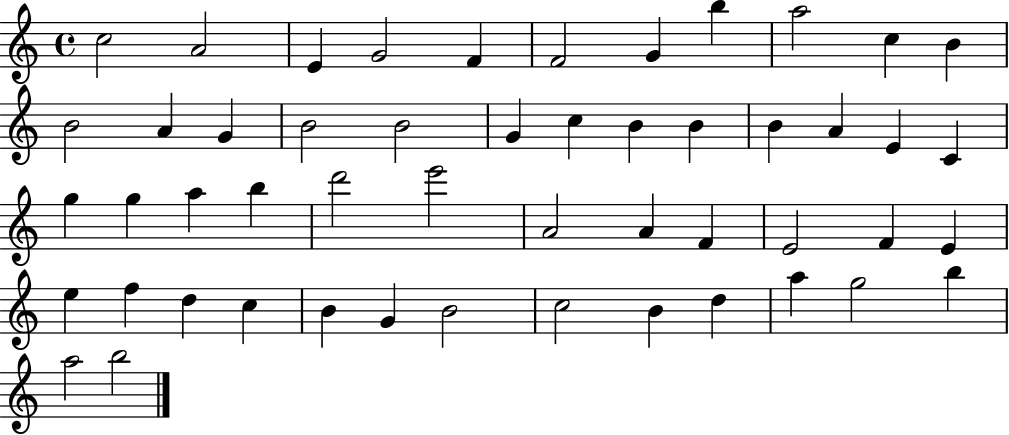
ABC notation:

X:1
T:
M:C
L:1/8
K:C
c4 A4 | E2 G4 F2 | F4 G2 b2 | a4 c2 B2 |
B4 A2 G2 | B4 B4 | G2 c2 B2 B2 | B2 A2 E2 C2 |
g2 g2 a2 b2 | d'4 e'4 | A4 A2 F2 | E4 F2 E2 |
e2 f2 d2 c2 | B2 G2 B4 | c4 B2 d2 | a2 g4 b2 |
a4 b4 |]